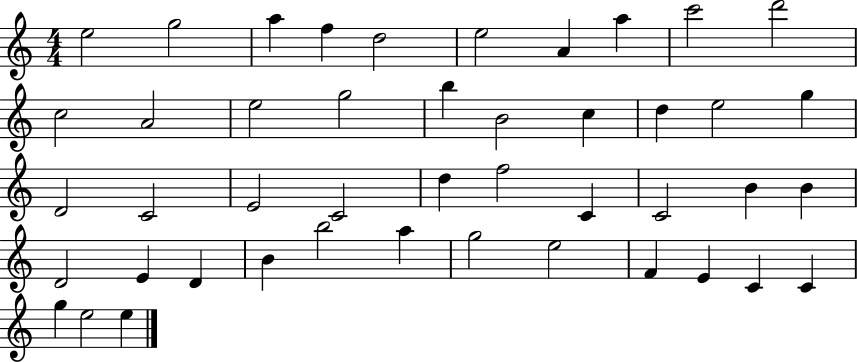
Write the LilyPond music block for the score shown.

{
  \clef treble
  \numericTimeSignature
  \time 4/4
  \key c \major
  e''2 g''2 | a''4 f''4 d''2 | e''2 a'4 a''4 | c'''2 d'''2 | \break c''2 a'2 | e''2 g''2 | b''4 b'2 c''4 | d''4 e''2 g''4 | \break d'2 c'2 | e'2 c'2 | d''4 f''2 c'4 | c'2 b'4 b'4 | \break d'2 e'4 d'4 | b'4 b''2 a''4 | g''2 e''2 | f'4 e'4 c'4 c'4 | \break g''4 e''2 e''4 | \bar "|."
}